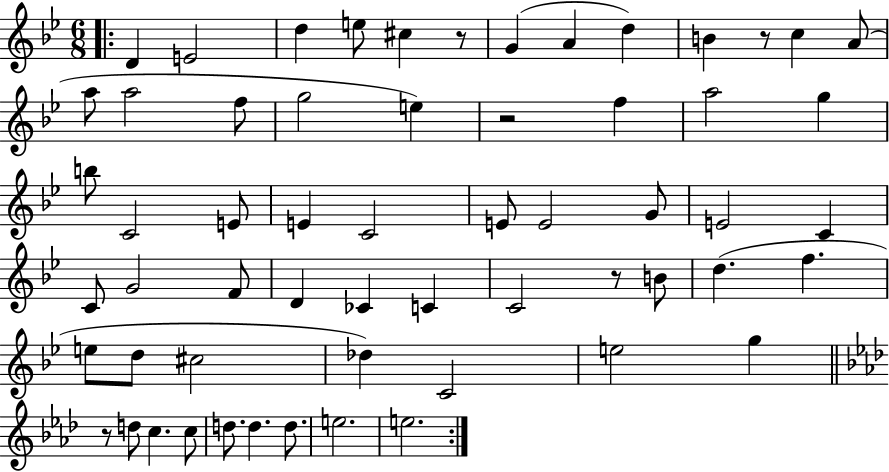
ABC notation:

X:1
T:
M:6/8
L:1/8
K:Bb
|: D2 =E4 | d2 =e ^c2 z | (G2 A2 d2) | =B2 z c2 (A |
a a4 f | g4 =e2) | z4 f2 | a4 g2 |
=b C4 =E | =E2 C4 | =E =E4 G | =E4 C2 |
C G4 F | D2 _C2 =C2 | C4 z =B | (d3 f3 |
=e d ^c4 | _d2) C4 | =e4 g2 ||
K:Ab
z =d c3 c | =d3/2 =d3 =d3/2 | =e6 | =e6 :|